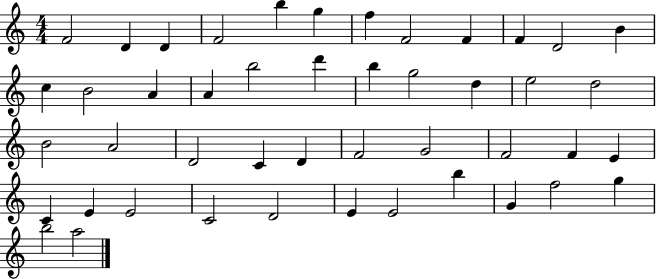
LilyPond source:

{
  \clef treble
  \numericTimeSignature
  \time 4/4
  \key c \major
  f'2 d'4 d'4 | f'2 b''4 g''4 | f''4 f'2 f'4 | f'4 d'2 b'4 | \break c''4 b'2 a'4 | a'4 b''2 d'''4 | b''4 g''2 d''4 | e''2 d''2 | \break b'2 a'2 | d'2 c'4 d'4 | f'2 g'2 | f'2 f'4 e'4 | \break c'4 e'4 e'2 | c'2 d'2 | e'4 e'2 b''4 | g'4 f''2 g''4 | \break b''2 a''2 | \bar "|."
}